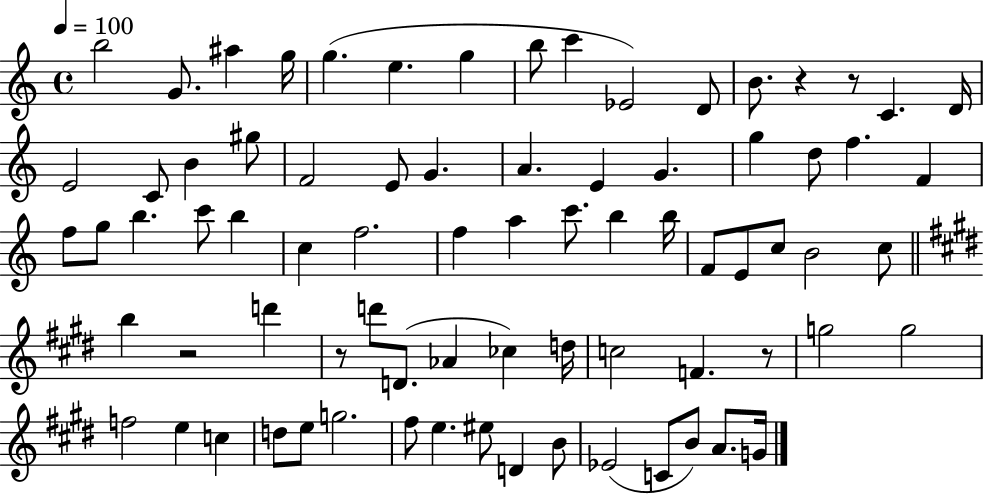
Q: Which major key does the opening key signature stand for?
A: C major